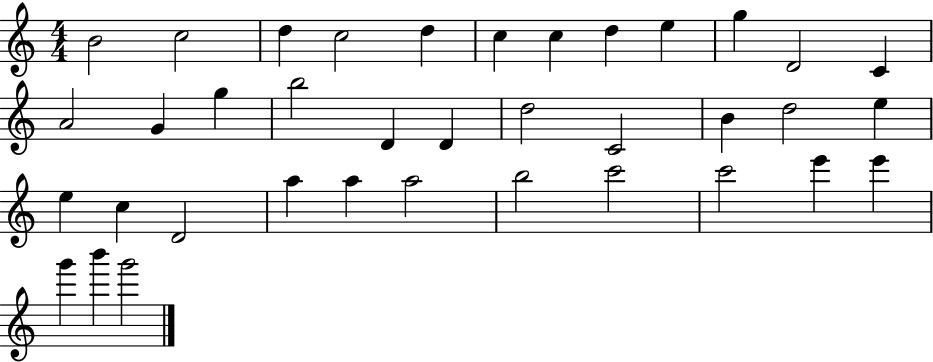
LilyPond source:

{
  \clef treble
  \numericTimeSignature
  \time 4/4
  \key c \major
  b'2 c''2 | d''4 c''2 d''4 | c''4 c''4 d''4 e''4 | g''4 d'2 c'4 | \break a'2 g'4 g''4 | b''2 d'4 d'4 | d''2 c'2 | b'4 d''2 e''4 | \break e''4 c''4 d'2 | a''4 a''4 a''2 | b''2 c'''2 | c'''2 e'''4 e'''4 | \break g'''4 b'''4 g'''2 | \bar "|."
}